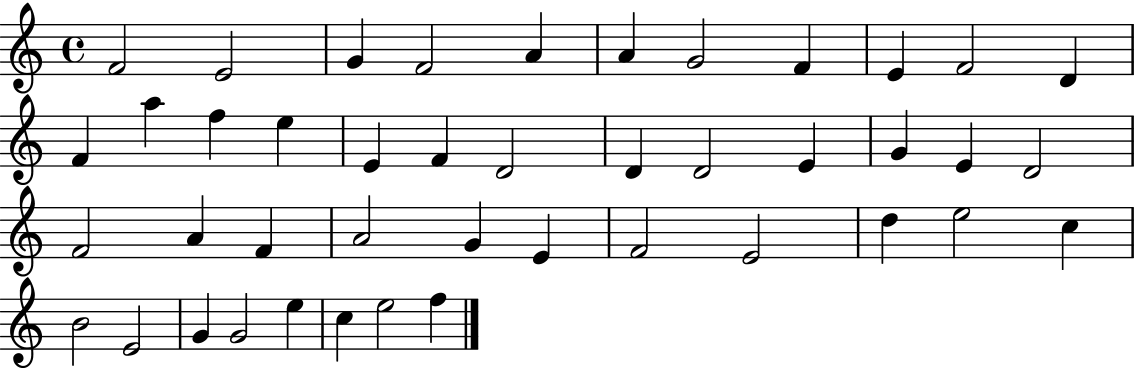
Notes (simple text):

F4/h E4/h G4/q F4/h A4/q A4/q G4/h F4/q E4/q F4/h D4/q F4/q A5/q F5/q E5/q E4/q F4/q D4/h D4/q D4/h E4/q G4/q E4/q D4/h F4/h A4/q F4/q A4/h G4/q E4/q F4/h E4/h D5/q E5/h C5/q B4/h E4/h G4/q G4/h E5/q C5/q E5/h F5/q